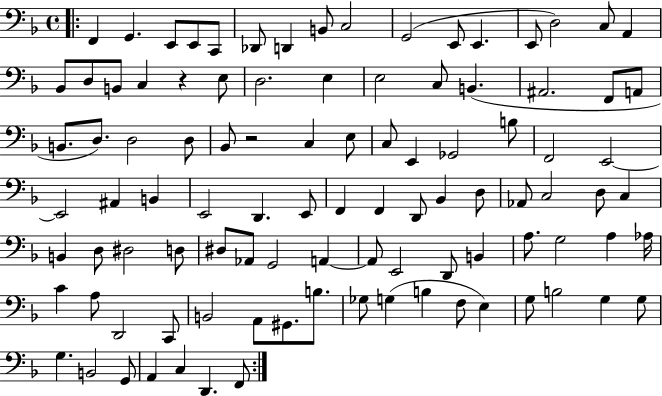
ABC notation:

X:1
T:
M:C
L:1/8
K:F clef=bass
|: F,,2 G,,3 E,, E,, C,, | _D,, =D,,2 =B,, C,4 | (G,,4 E,, E,,3 | E,, D,4) C, A,,2 |
B,, D, =B,, C,2 z2 E, | D,6 E,2 | E,4 C, (=B,,3 | ^A,,6 F,, =A,, |
=B,,3/2 D,3/2) D,4 D, | B,, z4 C,2 E, | C, E,,2 _G,,4 =B, | F,,4 E,,4- |
E,,4 ^A,,2 =B,,2 | E,,4 D,,3 E,, | F,,2 F,,2 D,, B,,2 D, | _A,, C,4 D, C,2 |
=B,,2 D, ^D,4 =D, | ^D, _A,, G,,4 =A,,2- | A,, E,,4 D,, =B,,2 | A,3/2 G,4 A,2 _A,/2 |
C2 A, D,,4 C,, | =B,,4 A,, ^G,,3/2 =B,3/2 | _G, (=G,2 =B,2 F, E,2) | G, =B,4 G,2 G, |
G,3 =B,,4 G,, | A,,2 C,2 D,,3 F,, :|